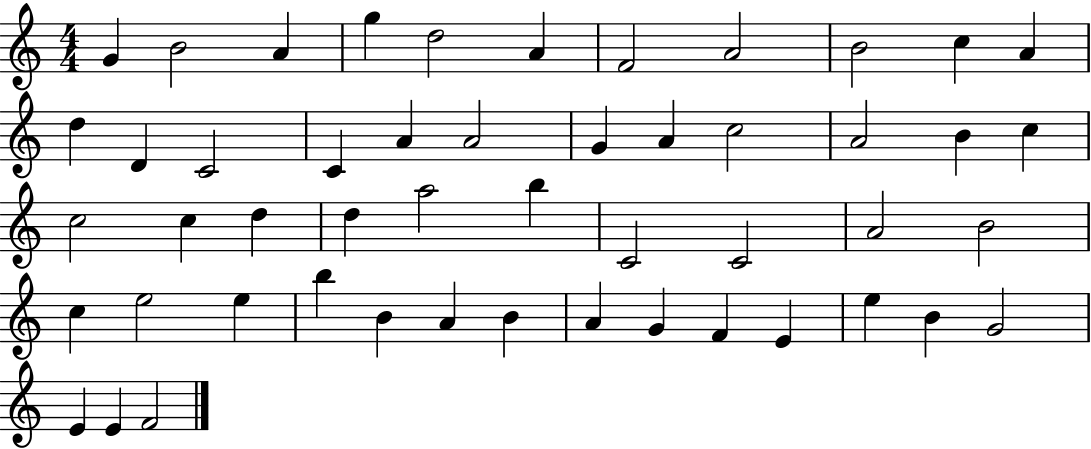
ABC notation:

X:1
T:
M:4/4
L:1/8
K:C
G2 B4 A2 | g2 d4 A2 | F4 A4 | B4 c2 A2 |
d2 D2 C4 | C2 A2 A4 | G2 A2 c4 | A4 B2 c2 |
c4 c2 d2 | d2 a4 b2 | C4 C4 | A4 B4 |
c2 e4 e2 | b2 B2 A2 B2 | A2 G2 F2 E2 | e2 B2 G4 |
E2 E2 F4 |]